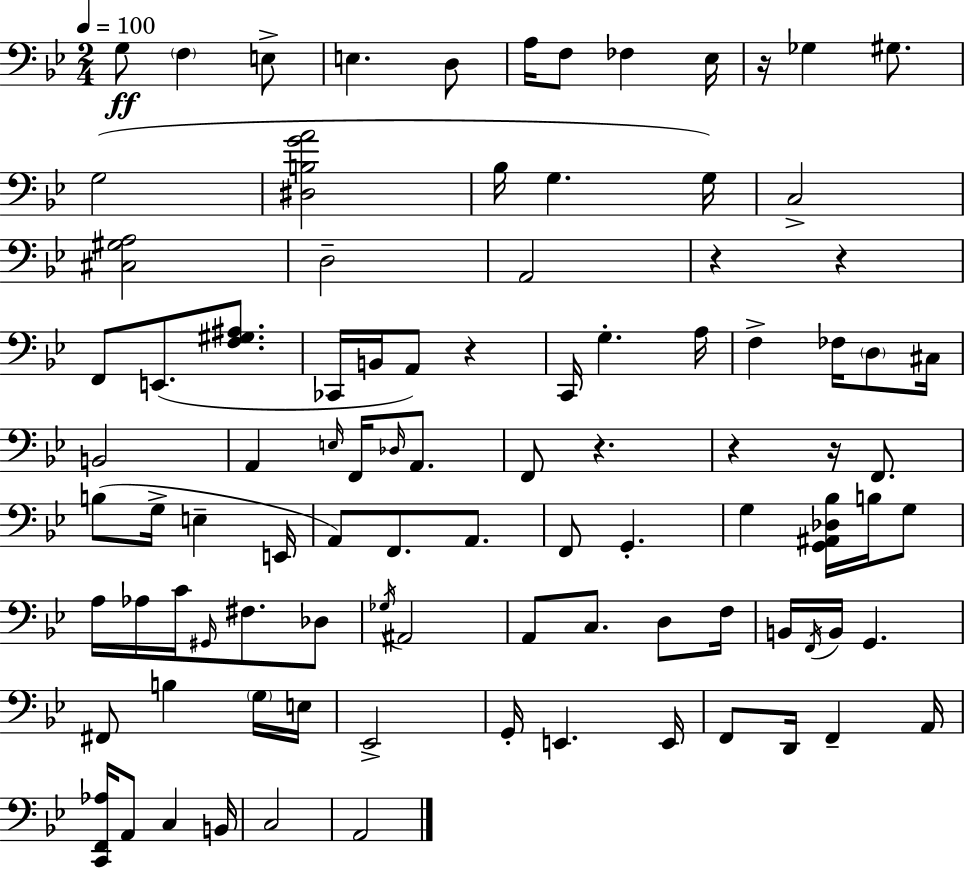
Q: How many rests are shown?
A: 7